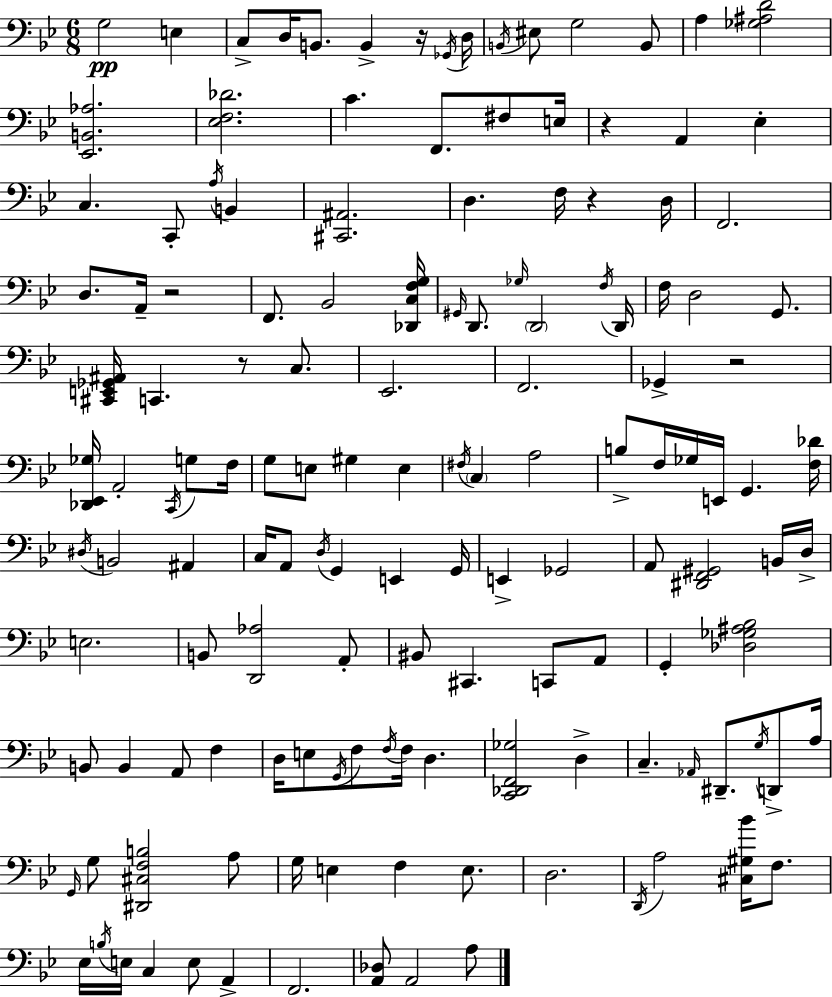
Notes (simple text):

G3/h E3/q C3/e D3/s B2/e. B2/q R/s {Gb2/s} D3/s {B2/s} E#3/e G3/h B2/e A3/q [Gb3,A#3,D4]/h [Eb2,B2,Ab3]/h. [Eb3,F3,Db4]/h. C4/q. F2/e. F#3/e E3/s R/q A2/q Eb3/q C3/q. C2/e {A3/s} B2/q [C#2,A#2]/h. D3/q. F3/s R/q D3/s F2/h. D3/e. A2/s R/h F2/e. Bb2/h [Db2,C3,F3,G3]/s {G#2/s} D2/e. {Gb3/s} D2/h {F3/s} D2/s F3/s D3/h G2/e. [C#2,E2,Gb2,A#2]/s C2/q. R/e C3/e. Eb2/h. F2/h. Gb2/q R/h [Db2,Eb2,Gb3]/s A2/h {C2/s} G3/e F3/s G3/e E3/e G#3/q E3/q {F#3/s} C3/q A3/h B3/e F3/s Gb3/s E2/s G2/q. [F3,Db4]/s {D#3/s} B2/h A#2/q C3/s A2/e {D3/s} G2/q E2/q G2/s E2/q Gb2/h A2/e [D#2,F2,G#2]/h B2/s D3/s E3/h. B2/e [D2,Ab3]/h A2/e B#2/e C#2/q. C2/e A2/e G2/q [Db3,Gb3,A#3,Bb3]/h B2/e B2/q A2/e F3/q D3/s E3/e {G2/s} F3/e {F3/s} F3/s D3/q. [C2,Db2,F2,Gb3]/h D3/q C3/q. {Ab2/s} D#2/e. {G3/s} D2/e A3/s {G2/s} G3/e [D#2,C#3,F3,B3]/h A3/e G3/s E3/q F3/q E3/e. D3/h. {D2/s} A3/h [C#3,G#3,Bb4]/s F3/e. Eb3/s {B3/s} E3/s C3/q E3/e A2/q F2/h. [A2,Db3]/e A2/h A3/e